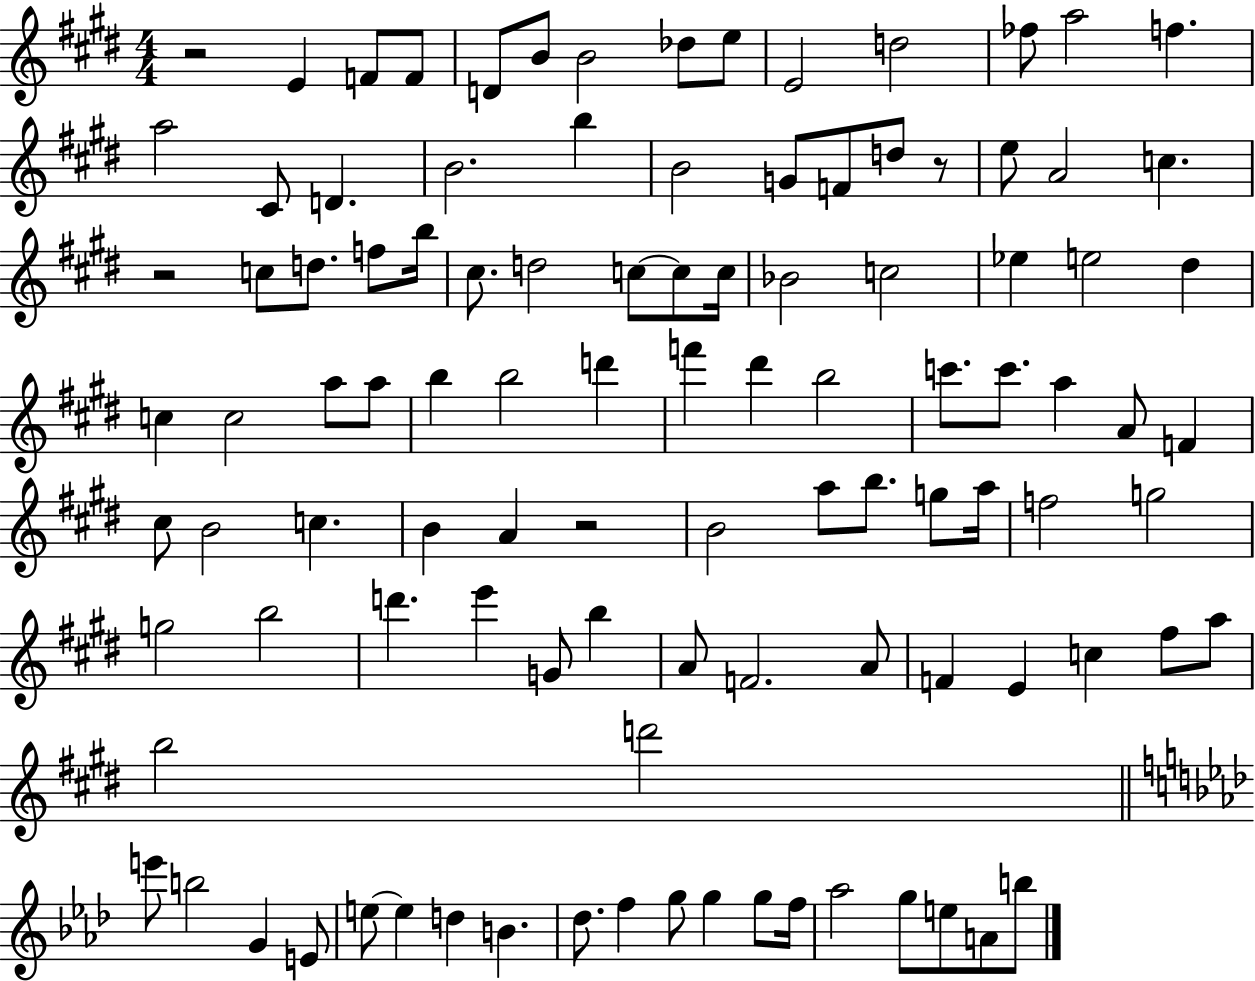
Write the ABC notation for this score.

X:1
T:
M:4/4
L:1/8
K:E
z4 E2 =F =F | =D B B4 _d e | E4 =d4 | _f a4 =f3 |
a4 C =D3 | B6 b2 | B4 =G =F =d z | e A4 =c3 |
z4 =c =d3/2 =f b/2 | c3/2 =d4 =c- =c =c/2 | _B4 =c4 | _e2 =e4 d2 |
=c2 =c4 a a | b2 b4 =d'2 | =f'2 d'2 b4 | =c'3/2 =c'3/2 a2 A =F2 |
c B4 =c3 | B2 A2 z4 | B4 a b3/2 =g a/2 | =f4 =g4 |
=g4 b4 | =d'3 e'2 =G b2 | A =F6 A | =F2 E2 =c2 ^f a |
b4 =d'4 ||
K:Fm
=e' =b4 G2 =E | =e- =e2 =d2 =B3 | d3/2 f2 g g2 g f/2 | a4 g =e =A =b |]